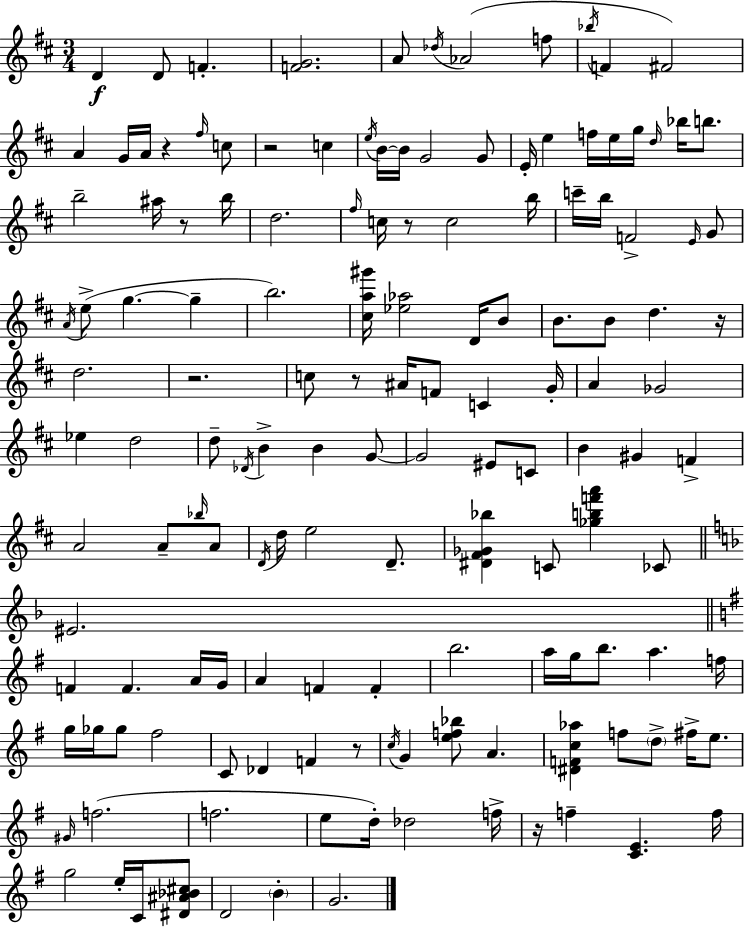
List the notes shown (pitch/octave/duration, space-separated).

D4/q D4/e F4/q. [F4,G4]/h. A4/e {Db5/s} Ab4/h F5/e {Bb5/s} F4/q F#4/h A4/q G4/s A4/s R/q {F#5/s} C5/e R/h C5/q {E5/s} B4/s B4/s G4/h G4/e E4/s E5/q F5/s E5/s G5/s {D5/s} Bb5/s B5/e. B5/h A#5/s R/e B5/s D5/h. {F#5/s} C5/s R/e C5/h B5/s C6/s B5/s F4/h {E4/s} G4/e {A4/s} E5/e G5/q. G5/q B5/h. [C#5,A5,G#6]/s [Eb5,Ab5]/h D4/s B4/e B4/e. B4/e D5/q. R/s D5/h. R/h. C5/e R/e A#4/s F4/e C4/q G4/s A4/q Gb4/h Eb5/q D5/h D5/e {Db4/s} B4/q B4/q G4/e G4/h E#4/e C4/e B4/q G#4/q F4/q A4/h A4/e {Bb5/s} A4/e {D4/s} D5/s E5/h D4/e. [D#4,F#4,Gb4,Bb5]/q C4/e [Gb5,B5,F6,A6]/q Cb4/e E#4/h. F4/q F4/q. A4/s G4/s A4/q F4/q F4/q B5/h. A5/s G5/s B5/e. A5/q. F5/s G5/s Gb5/s Gb5/e F#5/h C4/e Db4/q F4/q R/e {C5/s} G4/q [E5,F5,Bb5]/e A4/q. [D#4,F4,C5,Ab5]/q F5/e D5/e F#5/s E5/e. {G#4/s} F5/h. F5/h. E5/e D5/s Db5/h F5/s R/s F5/q [C4,E4]/q. F5/s G5/h E5/s C4/s [D#4,A#4,Bb4,C#5]/e D4/h B4/q G4/h.